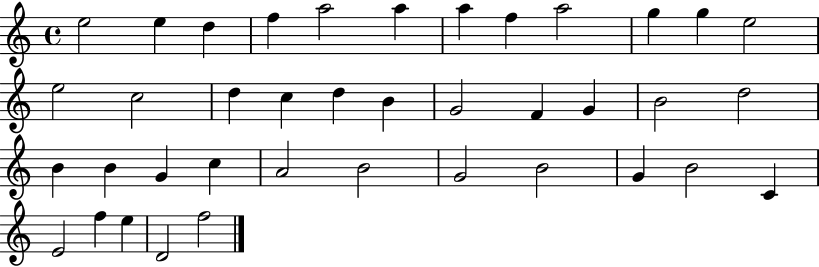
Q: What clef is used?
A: treble